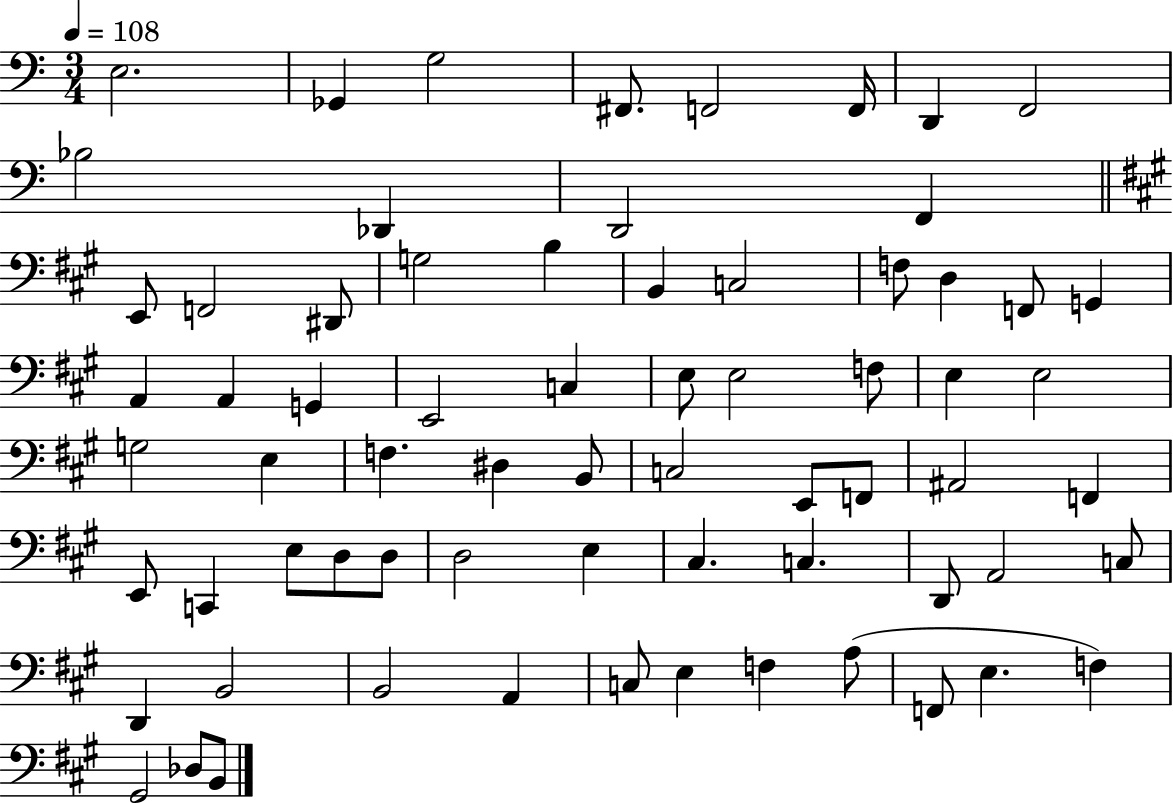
{
  \clef bass
  \numericTimeSignature
  \time 3/4
  \key c \major
  \tempo 4 = 108
  e2. | ges,4 g2 | fis,8. f,2 f,16 | d,4 f,2 | \break bes2 des,4 | d,2 f,4 | \bar "||" \break \key a \major e,8 f,2 dis,8 | g2 b4 | b,4 c2 | f8 d4 f,8 g,4 | \break a,4 a,4 g,4 | e,2 c4 | e8 e2 f8 | e4 e2 | \break g2 e4 | f4. dis4 b,8 | c2 e,8 f,8 | ais,2 f,4 | \break e,8 c,4 e8 d8 d8 | d2 e4 | cis4. c4. | d,8 a,2 c8 | \break d,4 b,2 | b,2 a,4 | c8 e4 f4 a8( | f,8 e4. f4) | \break gis,2 des8 b,8 | \bar "|."
}